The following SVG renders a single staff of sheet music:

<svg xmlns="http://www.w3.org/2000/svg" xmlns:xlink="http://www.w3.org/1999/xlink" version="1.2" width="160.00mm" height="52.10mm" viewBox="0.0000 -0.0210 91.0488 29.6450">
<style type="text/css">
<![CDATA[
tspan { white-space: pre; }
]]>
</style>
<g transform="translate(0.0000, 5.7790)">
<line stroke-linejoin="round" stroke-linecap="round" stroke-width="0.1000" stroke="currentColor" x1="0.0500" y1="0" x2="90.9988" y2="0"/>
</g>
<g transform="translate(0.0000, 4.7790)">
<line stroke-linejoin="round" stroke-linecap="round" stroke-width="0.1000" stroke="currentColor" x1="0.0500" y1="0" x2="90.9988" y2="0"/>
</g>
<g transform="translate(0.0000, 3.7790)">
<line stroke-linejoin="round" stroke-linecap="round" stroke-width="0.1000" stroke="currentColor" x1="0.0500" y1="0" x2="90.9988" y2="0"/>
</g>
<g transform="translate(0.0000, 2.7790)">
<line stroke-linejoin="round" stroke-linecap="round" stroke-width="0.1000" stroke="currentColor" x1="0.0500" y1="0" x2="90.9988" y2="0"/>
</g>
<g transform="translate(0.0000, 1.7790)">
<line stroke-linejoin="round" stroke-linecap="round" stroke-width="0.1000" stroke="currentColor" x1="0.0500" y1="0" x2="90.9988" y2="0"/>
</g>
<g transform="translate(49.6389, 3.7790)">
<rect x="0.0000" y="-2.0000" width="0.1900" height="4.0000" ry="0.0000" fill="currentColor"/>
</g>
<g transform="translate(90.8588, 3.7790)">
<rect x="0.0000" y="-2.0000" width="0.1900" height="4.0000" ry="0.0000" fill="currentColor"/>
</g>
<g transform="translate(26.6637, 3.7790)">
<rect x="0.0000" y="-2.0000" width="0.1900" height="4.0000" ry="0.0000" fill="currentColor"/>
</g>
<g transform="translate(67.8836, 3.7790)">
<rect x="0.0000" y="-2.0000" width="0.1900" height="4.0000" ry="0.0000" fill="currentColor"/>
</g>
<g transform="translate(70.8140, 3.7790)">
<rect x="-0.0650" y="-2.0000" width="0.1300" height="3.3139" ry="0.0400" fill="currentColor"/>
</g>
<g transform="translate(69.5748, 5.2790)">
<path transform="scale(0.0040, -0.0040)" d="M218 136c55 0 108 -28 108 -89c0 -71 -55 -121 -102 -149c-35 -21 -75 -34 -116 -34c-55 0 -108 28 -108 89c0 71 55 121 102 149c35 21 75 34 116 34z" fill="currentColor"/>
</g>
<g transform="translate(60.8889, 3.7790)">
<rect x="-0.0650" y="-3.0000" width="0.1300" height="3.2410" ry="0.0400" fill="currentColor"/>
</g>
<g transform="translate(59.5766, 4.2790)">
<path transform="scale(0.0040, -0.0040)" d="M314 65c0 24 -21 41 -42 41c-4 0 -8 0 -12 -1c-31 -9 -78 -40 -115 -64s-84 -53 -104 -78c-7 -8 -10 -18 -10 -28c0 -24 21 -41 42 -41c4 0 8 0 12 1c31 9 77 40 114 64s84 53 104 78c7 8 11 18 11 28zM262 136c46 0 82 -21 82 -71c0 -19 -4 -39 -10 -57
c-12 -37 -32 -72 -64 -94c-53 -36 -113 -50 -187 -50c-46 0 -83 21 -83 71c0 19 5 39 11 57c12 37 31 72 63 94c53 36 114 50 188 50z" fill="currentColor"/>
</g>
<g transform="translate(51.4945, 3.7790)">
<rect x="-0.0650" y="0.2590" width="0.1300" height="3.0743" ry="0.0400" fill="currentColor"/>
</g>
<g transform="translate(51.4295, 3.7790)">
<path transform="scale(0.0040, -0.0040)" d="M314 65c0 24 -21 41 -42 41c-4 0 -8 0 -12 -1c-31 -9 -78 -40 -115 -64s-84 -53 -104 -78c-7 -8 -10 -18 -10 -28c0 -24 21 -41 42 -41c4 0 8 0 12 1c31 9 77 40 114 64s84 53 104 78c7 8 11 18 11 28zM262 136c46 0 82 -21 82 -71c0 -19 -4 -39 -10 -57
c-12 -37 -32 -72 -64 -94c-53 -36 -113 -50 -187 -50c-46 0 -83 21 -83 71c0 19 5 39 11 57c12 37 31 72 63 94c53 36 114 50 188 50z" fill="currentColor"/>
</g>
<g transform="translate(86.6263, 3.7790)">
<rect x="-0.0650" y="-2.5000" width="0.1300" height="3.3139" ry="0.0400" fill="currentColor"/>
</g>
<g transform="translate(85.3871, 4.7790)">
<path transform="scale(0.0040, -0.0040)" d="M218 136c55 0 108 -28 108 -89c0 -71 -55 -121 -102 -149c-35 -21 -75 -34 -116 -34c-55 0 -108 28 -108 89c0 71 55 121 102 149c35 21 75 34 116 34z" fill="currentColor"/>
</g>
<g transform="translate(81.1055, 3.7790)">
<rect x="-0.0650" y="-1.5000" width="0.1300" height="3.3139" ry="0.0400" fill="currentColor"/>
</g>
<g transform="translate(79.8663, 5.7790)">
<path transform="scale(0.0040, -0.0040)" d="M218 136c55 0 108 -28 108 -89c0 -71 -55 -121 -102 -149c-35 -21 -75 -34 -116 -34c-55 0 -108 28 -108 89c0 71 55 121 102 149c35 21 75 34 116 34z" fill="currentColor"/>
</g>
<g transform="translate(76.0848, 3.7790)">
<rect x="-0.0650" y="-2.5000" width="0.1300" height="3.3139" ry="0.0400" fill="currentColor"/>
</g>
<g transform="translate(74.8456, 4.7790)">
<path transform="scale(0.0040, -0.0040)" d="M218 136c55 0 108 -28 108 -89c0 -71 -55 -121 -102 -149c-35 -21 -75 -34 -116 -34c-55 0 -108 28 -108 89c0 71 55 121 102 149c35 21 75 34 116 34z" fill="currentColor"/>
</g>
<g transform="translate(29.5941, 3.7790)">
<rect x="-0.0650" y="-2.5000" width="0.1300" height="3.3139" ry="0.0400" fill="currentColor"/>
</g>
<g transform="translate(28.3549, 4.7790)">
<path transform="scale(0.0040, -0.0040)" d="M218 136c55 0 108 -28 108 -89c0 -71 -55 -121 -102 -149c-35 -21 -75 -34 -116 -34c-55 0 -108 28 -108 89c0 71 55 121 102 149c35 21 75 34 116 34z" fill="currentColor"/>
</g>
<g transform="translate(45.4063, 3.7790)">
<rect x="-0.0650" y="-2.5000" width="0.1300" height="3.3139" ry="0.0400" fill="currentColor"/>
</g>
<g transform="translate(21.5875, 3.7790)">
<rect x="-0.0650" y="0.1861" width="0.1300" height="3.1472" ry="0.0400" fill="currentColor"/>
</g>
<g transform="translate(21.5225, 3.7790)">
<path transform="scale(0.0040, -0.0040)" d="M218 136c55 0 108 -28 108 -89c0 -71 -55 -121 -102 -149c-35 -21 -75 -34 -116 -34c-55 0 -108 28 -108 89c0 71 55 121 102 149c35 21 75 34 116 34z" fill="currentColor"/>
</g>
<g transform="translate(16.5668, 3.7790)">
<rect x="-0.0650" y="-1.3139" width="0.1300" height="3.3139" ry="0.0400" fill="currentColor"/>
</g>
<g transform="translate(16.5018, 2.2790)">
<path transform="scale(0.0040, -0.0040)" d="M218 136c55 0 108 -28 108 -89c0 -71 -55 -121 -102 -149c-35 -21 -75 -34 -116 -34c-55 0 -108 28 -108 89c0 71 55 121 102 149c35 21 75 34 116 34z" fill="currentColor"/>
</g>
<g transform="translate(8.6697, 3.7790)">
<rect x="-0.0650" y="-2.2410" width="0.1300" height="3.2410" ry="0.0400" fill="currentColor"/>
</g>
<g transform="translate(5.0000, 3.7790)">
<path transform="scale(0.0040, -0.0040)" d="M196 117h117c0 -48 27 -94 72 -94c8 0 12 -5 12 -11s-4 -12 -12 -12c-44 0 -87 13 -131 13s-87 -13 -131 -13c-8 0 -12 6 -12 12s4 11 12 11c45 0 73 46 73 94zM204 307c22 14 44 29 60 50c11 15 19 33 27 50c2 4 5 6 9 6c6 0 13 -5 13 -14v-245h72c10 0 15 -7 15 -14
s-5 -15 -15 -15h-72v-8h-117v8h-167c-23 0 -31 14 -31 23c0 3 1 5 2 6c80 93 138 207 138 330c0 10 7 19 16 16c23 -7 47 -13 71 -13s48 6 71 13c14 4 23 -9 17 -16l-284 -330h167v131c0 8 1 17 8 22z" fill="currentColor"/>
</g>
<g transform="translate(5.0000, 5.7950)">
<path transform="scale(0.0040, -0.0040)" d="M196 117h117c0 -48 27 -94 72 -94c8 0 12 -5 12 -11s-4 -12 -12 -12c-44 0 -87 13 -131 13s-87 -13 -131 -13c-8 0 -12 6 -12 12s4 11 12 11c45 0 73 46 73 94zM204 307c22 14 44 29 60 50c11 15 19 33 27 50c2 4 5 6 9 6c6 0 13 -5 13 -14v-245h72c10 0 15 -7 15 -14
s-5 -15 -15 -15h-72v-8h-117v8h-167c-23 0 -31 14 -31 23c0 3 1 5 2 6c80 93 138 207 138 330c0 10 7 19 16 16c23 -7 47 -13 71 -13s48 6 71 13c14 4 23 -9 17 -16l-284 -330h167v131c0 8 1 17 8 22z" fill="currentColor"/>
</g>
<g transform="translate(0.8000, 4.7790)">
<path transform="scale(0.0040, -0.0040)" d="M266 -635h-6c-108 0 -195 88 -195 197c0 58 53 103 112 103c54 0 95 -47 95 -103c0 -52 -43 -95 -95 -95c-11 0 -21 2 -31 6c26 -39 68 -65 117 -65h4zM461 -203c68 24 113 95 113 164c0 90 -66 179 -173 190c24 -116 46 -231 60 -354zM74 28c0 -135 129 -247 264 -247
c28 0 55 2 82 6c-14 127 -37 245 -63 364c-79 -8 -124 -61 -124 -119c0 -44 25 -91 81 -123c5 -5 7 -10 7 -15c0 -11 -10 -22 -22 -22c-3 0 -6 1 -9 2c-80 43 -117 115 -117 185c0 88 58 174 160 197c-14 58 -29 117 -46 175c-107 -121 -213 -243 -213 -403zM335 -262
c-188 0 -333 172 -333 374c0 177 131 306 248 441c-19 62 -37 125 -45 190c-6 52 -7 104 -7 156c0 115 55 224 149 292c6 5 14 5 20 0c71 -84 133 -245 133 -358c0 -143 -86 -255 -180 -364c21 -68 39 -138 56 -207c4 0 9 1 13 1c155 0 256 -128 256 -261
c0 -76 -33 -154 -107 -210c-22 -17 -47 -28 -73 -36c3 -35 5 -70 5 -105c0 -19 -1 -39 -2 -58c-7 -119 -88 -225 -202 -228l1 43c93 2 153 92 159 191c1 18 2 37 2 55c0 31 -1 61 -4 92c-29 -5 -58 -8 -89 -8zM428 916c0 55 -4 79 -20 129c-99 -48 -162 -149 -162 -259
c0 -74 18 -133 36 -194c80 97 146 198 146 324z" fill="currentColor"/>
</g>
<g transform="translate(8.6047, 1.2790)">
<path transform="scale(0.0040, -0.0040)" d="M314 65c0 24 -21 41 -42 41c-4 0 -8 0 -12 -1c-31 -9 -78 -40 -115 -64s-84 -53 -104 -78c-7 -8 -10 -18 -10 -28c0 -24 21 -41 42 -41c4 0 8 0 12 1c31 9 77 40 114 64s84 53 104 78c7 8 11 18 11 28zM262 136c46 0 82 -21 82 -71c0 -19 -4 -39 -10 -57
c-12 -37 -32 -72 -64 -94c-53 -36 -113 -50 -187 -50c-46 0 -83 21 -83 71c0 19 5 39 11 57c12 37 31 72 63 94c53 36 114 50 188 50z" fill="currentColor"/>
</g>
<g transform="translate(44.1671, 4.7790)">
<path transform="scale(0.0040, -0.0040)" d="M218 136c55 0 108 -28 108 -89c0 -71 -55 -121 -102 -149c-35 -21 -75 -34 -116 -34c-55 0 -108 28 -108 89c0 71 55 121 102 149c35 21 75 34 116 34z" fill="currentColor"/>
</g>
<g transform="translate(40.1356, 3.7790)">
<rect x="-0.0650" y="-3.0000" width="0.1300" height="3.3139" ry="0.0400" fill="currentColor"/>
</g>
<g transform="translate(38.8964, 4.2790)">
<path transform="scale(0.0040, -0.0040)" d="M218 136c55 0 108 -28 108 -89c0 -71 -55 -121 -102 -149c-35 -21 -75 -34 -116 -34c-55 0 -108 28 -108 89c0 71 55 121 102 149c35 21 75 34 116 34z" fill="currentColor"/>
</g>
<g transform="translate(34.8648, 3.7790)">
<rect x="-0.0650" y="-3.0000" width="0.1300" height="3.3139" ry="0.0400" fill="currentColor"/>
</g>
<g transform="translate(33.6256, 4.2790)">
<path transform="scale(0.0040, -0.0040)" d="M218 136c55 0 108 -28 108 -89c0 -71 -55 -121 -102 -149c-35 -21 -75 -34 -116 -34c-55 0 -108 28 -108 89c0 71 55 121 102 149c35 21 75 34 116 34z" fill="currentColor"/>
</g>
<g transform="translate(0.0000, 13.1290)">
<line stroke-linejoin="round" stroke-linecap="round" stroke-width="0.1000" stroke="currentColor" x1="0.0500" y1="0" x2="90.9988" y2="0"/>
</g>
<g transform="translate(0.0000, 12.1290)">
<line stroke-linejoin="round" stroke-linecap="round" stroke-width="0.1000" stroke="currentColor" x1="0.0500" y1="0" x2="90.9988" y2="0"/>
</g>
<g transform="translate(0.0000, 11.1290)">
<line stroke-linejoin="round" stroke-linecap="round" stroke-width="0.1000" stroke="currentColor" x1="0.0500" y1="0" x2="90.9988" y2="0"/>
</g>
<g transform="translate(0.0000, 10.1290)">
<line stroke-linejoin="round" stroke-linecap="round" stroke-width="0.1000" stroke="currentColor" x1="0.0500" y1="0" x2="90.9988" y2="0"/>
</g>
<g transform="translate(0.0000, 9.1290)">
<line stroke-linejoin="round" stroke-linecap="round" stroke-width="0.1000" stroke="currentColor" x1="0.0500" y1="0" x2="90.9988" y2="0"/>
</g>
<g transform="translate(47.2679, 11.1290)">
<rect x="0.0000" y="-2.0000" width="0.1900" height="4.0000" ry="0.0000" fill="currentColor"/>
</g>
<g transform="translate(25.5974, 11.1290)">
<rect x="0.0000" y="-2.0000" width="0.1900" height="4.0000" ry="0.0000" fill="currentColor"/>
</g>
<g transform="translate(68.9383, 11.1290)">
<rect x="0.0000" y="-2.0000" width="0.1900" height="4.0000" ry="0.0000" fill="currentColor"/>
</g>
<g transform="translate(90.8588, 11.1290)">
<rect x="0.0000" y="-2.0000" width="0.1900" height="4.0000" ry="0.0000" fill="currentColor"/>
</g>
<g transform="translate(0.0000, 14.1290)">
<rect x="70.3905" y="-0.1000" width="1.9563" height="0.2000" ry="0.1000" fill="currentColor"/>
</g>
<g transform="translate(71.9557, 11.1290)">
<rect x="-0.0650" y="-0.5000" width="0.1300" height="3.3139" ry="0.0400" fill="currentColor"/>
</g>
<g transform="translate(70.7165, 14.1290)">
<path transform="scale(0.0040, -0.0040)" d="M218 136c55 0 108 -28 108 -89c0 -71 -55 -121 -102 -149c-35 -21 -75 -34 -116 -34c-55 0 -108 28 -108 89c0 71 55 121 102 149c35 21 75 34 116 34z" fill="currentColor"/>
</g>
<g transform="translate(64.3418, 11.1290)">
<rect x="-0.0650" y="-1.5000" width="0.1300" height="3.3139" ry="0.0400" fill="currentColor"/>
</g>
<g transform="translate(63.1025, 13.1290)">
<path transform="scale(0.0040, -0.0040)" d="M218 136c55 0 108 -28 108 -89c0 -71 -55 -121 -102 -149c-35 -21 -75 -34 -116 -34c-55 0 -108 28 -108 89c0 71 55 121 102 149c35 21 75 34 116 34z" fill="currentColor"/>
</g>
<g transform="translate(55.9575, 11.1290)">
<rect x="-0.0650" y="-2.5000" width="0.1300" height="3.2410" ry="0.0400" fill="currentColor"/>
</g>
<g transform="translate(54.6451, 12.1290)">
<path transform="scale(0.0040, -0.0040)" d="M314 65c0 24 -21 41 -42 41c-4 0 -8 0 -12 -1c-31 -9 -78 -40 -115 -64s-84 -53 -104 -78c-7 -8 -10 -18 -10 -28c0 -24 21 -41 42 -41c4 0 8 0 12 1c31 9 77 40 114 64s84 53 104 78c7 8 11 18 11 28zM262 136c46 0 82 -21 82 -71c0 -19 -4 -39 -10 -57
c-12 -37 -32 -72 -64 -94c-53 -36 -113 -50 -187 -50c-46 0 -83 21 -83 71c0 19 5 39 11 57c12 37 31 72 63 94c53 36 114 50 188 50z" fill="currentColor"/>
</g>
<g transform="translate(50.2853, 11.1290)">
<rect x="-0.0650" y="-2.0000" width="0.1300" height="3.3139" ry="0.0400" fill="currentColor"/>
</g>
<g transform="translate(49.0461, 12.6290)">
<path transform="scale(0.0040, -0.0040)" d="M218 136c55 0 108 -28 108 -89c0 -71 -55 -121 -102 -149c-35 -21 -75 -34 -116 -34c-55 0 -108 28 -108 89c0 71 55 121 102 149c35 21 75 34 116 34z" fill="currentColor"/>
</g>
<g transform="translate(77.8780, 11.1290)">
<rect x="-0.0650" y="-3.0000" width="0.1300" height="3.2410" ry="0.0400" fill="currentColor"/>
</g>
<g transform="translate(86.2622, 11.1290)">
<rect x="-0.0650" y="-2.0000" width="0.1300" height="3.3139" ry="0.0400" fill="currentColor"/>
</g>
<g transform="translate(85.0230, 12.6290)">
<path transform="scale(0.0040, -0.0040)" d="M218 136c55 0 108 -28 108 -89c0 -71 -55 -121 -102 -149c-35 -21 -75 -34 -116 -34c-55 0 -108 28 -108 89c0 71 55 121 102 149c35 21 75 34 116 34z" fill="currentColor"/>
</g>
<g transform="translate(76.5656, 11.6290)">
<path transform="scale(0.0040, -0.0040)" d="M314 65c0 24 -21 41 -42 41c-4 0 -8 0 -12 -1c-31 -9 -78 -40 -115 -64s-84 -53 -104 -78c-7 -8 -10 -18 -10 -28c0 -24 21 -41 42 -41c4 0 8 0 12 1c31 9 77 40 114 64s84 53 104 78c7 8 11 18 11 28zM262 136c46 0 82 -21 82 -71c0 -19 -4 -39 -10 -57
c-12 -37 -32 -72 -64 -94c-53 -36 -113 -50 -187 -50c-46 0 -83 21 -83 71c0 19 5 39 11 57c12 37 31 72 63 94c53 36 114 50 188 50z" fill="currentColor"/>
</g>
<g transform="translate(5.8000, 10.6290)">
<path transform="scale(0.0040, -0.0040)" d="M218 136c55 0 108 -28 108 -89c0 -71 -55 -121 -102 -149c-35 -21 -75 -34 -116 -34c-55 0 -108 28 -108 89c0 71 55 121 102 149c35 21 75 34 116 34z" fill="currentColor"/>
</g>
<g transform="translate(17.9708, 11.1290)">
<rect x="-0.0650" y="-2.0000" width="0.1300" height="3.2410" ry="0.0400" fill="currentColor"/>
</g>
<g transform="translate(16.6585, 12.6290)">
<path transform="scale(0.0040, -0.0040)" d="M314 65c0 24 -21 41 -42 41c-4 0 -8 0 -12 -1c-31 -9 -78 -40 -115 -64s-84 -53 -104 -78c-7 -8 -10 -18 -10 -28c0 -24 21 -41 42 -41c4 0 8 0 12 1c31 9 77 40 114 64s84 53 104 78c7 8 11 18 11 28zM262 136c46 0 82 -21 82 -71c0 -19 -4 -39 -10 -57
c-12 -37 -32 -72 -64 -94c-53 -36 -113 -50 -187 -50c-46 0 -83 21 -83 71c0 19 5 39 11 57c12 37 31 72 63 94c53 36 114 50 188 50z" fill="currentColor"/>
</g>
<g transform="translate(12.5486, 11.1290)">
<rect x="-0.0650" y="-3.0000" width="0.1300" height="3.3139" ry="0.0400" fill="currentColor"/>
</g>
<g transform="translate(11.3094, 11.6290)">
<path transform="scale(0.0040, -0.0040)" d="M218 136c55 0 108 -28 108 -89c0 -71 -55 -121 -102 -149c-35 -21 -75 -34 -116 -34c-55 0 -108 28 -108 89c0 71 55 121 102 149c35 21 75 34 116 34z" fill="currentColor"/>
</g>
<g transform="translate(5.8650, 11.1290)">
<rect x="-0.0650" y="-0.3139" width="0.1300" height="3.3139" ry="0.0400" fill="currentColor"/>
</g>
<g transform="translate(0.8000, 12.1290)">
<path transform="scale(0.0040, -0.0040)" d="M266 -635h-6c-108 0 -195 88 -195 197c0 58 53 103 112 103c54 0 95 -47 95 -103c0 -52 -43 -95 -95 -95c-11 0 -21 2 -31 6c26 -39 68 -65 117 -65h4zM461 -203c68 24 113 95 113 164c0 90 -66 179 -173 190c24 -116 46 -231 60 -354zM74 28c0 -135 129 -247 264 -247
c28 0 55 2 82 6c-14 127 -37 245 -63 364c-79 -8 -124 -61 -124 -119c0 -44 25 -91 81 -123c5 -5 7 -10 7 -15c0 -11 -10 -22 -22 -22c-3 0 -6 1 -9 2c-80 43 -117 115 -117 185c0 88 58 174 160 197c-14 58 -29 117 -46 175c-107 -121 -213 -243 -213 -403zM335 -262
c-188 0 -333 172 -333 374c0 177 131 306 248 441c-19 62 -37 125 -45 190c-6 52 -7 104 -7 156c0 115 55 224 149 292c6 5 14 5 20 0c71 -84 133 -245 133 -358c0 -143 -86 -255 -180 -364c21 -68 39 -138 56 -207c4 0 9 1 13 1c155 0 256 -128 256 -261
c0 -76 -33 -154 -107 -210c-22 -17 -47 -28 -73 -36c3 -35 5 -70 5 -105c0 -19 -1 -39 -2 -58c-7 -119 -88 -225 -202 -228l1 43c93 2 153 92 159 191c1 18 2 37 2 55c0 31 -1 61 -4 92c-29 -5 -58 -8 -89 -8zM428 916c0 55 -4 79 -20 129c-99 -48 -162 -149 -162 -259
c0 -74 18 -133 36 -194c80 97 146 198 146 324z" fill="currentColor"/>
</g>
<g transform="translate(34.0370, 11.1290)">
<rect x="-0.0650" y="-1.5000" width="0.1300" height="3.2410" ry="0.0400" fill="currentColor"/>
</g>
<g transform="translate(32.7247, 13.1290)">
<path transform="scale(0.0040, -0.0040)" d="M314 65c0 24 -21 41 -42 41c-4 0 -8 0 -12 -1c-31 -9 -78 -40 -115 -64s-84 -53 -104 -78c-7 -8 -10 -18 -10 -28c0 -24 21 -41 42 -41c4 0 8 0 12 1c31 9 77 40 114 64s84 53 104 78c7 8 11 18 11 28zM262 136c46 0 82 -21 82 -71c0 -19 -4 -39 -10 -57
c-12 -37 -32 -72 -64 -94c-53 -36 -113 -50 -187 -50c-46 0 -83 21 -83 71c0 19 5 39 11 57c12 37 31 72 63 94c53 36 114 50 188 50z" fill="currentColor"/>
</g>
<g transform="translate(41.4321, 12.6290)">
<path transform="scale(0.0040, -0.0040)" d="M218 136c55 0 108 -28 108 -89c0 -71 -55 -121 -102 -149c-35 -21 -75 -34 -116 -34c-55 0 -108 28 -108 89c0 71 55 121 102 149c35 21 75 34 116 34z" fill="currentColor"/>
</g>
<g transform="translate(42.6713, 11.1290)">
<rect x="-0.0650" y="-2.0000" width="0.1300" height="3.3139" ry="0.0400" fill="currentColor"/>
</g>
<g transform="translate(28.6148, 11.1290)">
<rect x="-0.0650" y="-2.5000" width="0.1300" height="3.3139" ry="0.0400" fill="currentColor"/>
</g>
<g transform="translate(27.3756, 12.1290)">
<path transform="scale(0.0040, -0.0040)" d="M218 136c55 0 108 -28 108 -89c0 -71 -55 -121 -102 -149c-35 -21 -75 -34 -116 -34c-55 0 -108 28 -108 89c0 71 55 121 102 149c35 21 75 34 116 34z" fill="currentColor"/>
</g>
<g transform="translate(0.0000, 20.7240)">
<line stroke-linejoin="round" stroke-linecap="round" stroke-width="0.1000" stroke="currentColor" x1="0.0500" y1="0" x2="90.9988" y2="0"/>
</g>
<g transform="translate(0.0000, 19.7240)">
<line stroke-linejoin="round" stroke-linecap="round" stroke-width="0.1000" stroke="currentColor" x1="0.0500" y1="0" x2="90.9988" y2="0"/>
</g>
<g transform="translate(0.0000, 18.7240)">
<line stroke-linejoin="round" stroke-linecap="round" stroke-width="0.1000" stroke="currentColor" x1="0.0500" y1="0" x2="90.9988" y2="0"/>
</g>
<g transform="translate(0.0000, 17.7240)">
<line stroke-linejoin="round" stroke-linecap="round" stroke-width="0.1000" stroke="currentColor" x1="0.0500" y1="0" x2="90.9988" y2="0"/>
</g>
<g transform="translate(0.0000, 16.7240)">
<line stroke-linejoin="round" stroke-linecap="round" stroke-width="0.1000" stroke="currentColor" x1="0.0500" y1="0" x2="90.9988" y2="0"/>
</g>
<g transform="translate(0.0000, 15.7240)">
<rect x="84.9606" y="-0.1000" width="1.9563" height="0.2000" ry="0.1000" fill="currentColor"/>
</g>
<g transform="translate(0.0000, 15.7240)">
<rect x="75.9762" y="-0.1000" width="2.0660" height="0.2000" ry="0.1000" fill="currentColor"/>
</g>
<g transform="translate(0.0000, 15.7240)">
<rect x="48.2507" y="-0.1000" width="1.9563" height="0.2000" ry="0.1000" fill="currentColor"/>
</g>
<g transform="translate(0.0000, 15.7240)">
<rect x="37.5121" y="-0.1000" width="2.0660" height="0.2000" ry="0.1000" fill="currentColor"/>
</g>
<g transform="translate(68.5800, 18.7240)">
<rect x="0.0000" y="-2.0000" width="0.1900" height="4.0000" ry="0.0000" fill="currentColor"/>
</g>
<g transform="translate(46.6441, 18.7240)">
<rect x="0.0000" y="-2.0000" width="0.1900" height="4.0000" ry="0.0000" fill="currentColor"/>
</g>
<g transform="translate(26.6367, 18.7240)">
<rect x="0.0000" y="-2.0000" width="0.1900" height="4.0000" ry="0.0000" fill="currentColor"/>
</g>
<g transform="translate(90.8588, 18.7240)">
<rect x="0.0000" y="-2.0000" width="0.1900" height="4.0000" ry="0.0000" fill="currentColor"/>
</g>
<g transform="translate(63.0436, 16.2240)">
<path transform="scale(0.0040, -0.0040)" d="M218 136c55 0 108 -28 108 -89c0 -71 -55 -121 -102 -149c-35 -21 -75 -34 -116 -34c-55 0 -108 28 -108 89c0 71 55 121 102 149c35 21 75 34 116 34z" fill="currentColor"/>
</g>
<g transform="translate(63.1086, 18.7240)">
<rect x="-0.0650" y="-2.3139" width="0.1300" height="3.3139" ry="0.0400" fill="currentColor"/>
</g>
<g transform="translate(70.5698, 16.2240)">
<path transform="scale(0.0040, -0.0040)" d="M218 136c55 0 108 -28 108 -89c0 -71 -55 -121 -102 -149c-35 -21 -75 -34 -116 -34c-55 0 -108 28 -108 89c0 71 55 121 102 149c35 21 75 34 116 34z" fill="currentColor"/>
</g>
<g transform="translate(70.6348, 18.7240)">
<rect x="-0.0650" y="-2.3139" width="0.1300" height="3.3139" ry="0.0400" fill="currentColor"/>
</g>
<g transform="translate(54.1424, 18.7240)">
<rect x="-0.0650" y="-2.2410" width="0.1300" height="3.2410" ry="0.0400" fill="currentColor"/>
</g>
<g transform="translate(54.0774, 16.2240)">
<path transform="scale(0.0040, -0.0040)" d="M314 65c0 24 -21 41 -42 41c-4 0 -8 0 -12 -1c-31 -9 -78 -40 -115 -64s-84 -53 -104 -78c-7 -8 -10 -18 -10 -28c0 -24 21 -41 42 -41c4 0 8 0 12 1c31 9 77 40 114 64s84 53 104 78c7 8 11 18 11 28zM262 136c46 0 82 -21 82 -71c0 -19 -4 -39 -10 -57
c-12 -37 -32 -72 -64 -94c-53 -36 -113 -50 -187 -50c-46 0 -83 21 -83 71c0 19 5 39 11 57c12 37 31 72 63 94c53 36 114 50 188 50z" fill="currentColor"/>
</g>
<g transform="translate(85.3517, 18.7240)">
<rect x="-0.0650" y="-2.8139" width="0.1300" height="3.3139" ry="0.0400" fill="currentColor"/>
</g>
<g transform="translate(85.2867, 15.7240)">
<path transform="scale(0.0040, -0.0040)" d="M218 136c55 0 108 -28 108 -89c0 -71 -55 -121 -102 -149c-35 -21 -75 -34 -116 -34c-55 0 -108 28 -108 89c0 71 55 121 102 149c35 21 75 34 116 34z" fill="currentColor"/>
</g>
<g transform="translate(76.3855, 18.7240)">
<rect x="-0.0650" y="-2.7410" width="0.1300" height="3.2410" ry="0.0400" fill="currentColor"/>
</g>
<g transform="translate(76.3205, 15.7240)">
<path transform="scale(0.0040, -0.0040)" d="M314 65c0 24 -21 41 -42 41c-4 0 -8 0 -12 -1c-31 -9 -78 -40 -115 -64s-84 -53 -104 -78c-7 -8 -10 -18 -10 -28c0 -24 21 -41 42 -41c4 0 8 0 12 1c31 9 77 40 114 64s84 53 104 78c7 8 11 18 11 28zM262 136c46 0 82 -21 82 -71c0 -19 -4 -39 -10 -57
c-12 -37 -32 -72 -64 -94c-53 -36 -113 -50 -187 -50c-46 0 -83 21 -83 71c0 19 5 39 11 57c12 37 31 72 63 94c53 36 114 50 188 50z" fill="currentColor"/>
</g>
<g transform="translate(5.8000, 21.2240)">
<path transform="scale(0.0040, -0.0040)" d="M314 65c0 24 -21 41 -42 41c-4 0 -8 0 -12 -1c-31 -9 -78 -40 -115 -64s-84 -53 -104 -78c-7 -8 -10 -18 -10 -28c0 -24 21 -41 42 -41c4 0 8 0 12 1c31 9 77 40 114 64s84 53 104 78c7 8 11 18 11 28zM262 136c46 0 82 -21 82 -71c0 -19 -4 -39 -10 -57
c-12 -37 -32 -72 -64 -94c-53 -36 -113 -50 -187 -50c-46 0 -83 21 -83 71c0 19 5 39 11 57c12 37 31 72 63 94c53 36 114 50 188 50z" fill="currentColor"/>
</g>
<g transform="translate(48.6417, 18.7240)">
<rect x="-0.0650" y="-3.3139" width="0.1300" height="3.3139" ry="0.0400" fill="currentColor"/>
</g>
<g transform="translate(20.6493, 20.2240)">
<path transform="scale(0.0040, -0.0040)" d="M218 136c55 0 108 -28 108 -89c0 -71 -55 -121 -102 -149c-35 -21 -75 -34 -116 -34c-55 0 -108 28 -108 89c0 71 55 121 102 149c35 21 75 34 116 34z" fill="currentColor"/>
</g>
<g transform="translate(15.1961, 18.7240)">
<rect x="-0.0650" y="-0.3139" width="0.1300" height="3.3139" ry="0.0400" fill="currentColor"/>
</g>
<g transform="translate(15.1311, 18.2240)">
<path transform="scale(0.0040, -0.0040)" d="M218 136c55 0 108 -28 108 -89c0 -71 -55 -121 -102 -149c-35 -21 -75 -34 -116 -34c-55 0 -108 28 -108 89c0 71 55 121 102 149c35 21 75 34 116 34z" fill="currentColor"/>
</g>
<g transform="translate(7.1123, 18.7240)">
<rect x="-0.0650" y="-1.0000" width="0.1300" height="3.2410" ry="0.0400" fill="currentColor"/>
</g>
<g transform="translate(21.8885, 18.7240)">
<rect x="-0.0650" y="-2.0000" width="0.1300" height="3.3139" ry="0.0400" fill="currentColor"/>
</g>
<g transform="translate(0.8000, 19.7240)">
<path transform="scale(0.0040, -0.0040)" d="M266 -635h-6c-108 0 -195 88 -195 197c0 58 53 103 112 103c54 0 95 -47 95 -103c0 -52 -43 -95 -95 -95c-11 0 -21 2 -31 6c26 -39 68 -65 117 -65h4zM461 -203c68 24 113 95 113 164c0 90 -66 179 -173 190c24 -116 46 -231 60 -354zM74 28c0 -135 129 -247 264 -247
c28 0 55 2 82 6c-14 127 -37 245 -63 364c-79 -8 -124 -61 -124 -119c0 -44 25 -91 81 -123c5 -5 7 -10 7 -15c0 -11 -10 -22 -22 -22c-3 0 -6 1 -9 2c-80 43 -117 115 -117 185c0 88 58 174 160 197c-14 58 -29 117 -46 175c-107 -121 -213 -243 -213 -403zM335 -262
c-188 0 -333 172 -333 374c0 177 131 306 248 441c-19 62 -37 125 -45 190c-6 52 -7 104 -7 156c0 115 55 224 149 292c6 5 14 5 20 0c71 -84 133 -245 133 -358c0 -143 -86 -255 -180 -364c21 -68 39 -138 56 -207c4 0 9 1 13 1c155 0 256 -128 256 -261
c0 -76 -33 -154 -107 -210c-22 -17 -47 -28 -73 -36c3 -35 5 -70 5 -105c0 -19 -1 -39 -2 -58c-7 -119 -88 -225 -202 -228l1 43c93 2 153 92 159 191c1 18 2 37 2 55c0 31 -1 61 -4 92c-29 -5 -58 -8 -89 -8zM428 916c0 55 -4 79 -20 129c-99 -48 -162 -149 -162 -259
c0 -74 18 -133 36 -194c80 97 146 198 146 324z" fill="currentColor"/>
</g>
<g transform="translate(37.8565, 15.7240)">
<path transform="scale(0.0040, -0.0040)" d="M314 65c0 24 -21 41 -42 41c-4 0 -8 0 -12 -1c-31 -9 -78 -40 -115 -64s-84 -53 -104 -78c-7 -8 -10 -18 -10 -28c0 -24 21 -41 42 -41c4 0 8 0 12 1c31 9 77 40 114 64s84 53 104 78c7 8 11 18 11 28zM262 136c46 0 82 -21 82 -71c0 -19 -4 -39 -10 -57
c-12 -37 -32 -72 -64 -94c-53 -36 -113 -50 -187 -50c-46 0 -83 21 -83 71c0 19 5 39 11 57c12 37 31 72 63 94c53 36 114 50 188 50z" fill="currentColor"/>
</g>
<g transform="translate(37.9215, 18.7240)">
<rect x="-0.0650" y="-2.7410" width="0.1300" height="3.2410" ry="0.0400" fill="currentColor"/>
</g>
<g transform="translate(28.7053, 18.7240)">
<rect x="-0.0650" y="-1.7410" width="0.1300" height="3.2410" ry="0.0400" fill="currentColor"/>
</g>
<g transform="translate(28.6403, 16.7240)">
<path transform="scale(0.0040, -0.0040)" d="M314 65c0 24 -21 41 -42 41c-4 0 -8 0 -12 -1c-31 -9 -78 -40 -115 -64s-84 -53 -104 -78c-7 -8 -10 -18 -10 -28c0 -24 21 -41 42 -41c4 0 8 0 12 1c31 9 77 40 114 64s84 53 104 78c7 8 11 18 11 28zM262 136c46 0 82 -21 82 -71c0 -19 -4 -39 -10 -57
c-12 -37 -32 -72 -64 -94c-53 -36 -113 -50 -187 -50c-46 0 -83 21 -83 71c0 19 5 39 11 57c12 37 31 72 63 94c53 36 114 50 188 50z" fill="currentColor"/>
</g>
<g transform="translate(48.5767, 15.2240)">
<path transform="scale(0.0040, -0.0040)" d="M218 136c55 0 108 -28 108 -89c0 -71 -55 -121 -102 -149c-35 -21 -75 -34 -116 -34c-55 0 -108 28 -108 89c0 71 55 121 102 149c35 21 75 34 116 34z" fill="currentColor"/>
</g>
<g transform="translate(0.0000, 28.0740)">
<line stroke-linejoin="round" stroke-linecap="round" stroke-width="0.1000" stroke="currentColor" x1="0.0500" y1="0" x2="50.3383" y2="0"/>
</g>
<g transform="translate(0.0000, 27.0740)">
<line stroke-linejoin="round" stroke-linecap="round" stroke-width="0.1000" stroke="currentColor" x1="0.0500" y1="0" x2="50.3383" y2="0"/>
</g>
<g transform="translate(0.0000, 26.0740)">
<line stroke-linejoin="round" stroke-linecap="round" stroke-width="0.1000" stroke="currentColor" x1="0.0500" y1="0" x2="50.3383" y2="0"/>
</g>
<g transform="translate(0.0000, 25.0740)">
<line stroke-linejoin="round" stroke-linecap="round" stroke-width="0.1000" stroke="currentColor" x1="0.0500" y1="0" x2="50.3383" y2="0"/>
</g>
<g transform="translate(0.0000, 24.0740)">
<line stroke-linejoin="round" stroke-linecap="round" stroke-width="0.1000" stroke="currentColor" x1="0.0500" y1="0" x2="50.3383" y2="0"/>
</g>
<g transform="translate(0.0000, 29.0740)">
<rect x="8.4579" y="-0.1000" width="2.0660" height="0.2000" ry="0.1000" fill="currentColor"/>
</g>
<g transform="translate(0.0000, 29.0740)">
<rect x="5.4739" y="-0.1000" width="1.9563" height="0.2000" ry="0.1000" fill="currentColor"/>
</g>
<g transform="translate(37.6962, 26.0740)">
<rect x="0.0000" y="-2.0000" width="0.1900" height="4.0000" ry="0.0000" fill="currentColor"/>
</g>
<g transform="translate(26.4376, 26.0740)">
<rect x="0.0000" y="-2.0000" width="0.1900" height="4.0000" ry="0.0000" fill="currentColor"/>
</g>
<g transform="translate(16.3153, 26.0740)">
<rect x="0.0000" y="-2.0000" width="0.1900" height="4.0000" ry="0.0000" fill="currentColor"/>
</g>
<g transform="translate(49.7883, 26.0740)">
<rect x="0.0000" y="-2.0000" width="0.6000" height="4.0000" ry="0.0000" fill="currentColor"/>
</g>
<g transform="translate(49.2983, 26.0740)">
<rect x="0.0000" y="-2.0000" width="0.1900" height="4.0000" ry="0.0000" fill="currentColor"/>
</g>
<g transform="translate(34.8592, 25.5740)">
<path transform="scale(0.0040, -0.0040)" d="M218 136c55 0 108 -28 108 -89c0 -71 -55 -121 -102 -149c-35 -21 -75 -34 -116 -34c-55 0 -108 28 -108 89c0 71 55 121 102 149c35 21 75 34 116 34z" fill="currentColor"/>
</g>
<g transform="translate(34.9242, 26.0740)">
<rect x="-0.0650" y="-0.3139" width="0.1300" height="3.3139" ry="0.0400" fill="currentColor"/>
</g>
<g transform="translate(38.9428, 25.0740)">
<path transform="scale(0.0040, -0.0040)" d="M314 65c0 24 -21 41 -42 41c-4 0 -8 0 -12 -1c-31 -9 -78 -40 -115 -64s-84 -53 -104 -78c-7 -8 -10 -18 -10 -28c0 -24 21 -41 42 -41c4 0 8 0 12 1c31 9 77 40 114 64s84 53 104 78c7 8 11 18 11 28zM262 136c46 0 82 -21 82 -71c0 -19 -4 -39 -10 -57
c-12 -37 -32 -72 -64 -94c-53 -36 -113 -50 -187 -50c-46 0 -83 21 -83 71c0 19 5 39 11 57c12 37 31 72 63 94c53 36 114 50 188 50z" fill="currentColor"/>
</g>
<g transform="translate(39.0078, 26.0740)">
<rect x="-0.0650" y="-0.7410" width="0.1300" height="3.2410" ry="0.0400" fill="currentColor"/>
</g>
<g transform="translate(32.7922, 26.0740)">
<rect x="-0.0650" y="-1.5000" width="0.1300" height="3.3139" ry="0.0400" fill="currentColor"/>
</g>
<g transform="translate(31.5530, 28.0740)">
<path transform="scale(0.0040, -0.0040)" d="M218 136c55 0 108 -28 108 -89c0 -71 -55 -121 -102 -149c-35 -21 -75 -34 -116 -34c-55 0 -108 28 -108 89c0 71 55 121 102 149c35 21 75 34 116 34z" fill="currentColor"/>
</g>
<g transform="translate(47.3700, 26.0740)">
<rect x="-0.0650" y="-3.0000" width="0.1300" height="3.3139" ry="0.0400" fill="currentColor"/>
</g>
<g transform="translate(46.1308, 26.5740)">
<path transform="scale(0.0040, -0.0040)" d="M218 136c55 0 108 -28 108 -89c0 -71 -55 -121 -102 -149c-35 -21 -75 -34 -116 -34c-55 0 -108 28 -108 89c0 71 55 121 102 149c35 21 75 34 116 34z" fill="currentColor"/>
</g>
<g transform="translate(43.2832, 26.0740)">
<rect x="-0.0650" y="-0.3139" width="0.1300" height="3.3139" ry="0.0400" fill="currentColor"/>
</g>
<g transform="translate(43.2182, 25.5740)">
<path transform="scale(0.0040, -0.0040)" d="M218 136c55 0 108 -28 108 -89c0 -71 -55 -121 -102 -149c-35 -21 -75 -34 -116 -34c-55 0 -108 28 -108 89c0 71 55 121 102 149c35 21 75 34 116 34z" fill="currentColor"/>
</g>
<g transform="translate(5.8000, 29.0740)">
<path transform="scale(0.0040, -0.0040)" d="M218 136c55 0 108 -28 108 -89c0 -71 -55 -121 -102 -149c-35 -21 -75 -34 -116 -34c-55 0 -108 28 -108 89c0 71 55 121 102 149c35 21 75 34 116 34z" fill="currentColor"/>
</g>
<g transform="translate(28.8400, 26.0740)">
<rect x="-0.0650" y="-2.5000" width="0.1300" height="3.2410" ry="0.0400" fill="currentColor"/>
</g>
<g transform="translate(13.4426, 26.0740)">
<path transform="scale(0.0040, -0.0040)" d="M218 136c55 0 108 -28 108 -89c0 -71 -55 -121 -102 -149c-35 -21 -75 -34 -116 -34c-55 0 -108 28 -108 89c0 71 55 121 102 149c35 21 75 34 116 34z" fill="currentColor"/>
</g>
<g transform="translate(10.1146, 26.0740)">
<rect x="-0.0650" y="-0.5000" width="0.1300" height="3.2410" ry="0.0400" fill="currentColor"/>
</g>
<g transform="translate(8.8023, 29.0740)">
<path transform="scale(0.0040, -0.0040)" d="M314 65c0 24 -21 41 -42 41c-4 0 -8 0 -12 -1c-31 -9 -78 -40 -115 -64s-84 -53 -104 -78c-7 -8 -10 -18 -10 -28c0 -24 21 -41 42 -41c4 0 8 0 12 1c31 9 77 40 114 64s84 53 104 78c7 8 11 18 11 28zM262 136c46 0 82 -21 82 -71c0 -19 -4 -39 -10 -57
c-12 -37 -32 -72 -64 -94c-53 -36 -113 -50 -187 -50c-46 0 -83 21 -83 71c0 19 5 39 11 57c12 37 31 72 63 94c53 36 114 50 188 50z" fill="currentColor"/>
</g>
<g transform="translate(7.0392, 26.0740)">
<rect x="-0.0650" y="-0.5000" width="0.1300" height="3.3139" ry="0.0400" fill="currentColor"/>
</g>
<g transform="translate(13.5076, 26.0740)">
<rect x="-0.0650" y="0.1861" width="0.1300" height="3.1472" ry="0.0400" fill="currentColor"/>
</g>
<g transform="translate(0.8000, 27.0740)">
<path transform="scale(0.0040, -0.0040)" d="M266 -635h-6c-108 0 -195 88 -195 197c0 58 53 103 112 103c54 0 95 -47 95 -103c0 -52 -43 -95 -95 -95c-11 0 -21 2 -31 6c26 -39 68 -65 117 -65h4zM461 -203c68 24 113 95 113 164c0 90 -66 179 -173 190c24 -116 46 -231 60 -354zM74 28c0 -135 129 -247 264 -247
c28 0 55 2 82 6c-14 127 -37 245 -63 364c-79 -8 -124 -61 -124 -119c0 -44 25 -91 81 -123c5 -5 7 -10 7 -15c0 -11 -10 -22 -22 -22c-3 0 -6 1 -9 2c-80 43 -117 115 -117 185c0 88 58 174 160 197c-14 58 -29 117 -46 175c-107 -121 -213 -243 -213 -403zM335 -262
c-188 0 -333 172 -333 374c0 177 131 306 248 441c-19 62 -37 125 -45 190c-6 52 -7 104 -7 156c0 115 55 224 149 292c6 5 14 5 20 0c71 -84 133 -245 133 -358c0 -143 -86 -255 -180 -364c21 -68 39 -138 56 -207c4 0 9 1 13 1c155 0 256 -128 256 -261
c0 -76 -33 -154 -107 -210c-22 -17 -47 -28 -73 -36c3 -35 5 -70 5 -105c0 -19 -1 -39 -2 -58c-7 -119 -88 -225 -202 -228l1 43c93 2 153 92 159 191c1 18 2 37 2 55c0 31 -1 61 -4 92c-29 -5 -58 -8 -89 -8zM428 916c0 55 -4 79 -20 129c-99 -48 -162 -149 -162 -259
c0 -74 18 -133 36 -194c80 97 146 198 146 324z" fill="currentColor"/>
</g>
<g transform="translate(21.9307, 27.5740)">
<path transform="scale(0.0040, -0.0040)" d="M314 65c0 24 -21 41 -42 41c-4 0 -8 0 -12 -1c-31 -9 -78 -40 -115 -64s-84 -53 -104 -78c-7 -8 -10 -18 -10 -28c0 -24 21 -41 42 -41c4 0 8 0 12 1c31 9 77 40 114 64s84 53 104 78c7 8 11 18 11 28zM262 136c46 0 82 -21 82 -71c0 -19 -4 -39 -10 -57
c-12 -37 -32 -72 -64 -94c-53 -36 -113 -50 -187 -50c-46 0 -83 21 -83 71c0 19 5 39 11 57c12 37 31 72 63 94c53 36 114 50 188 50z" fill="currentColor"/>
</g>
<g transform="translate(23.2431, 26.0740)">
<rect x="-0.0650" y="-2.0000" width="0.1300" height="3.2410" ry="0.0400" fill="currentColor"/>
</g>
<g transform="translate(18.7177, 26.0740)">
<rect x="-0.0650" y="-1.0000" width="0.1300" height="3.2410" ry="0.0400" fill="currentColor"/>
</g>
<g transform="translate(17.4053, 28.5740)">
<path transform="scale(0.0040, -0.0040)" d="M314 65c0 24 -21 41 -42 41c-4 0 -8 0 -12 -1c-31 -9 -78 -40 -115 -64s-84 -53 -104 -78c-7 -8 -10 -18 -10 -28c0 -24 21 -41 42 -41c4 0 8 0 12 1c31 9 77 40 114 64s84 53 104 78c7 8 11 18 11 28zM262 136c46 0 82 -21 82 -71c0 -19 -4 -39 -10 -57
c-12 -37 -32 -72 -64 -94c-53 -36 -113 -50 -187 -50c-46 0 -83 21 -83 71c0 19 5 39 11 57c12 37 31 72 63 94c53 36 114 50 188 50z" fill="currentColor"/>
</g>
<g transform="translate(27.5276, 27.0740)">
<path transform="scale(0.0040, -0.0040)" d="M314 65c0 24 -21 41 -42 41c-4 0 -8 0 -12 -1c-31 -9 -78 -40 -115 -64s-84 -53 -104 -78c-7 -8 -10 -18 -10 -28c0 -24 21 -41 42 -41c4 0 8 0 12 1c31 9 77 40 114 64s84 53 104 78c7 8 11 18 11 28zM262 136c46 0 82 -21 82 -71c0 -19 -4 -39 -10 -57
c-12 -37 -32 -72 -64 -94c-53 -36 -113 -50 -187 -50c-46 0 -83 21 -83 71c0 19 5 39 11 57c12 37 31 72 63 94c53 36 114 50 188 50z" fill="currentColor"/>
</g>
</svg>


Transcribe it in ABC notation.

X:1
T:
M:4/4
L:1/8
K:C
g4 e2 B2 | G2 A2 A2 G2 | B4 A4 | F2 G2 E2 G2 |
c2 A2 F4 | G2 E4 F2 | F2 G4 E2 | C2 A4 F2 |
D4 c2 F2 | f4 a4 | b2 g4 g2 | g2 a4 a2 |
C2 C4 B2 | D4 F4 | G4 E2 c2 | d4 c2 A2 |]